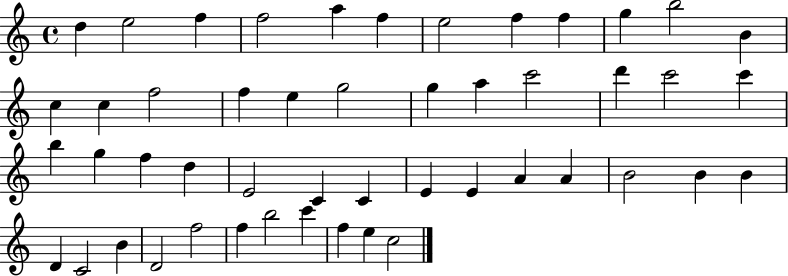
X:1
T:
M:C
L:1/8
K:C
d2 e4 f2 | f4 a2 f2 | e4 f2 f2 | g2 b4 B2 |
c2 c2 f4 | f2 e2 g4 | g2 a2 c'4 | d'2 c'4 c'2 |
b2 g2 f2 d2 | E4 C2 C2 | E2 E2 A2 A2 | B4 B2 B2 |
D2 C4 B2 | D4 f4 | f2 b4 c'2 | f2 e2 c4 |]